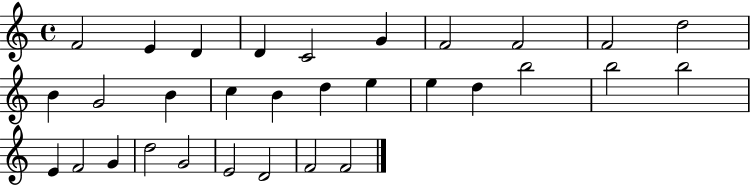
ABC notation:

X:1
T:
M:C
L:1/8
K:C
F4 E2 D2 | D2 C4 G2 | F4 F4 | F4 d4 |
B2 G4 B2 | c2 B2 d2 e2 | e2 d2 b4 | b4 b4 |
E2 F4 G2 | d4 G4 | E4 D4 | F4 F4 |]